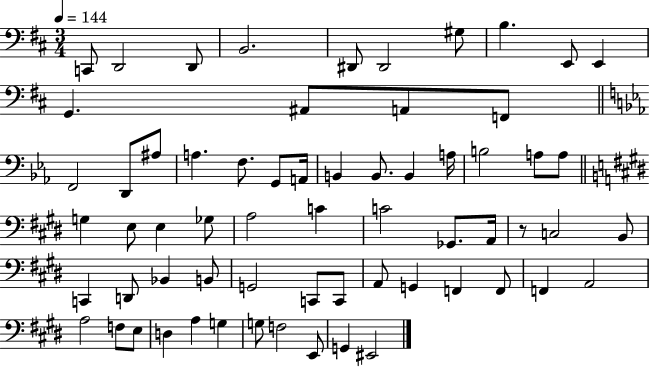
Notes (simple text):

C2/e D2/h D2/e B2/h. D#2/e D#2/h G#3/e B3/q. E2/e E2/q G2/q. A#2/e A2/e F2/e F2/h D2/e A#3/e A3/q. F3/e. G2/e A2/s B2/q B2/e. B2/q A3/s B3/h A3/e A3/e G3/q E3/e E3/q Gb3/e A3/h C4/q C4/h Gb2/e. A2/s R/e C3/h B2/e C2/q D2/e Bb2/q B2/e G2/h C2/e C2/e A2/e G2/q F2/q F2/e F2/q A2/h A3/h F3/e E3/e D3/q A3/q G3/q G3/e F3/h E2/e G2/q E#2/h